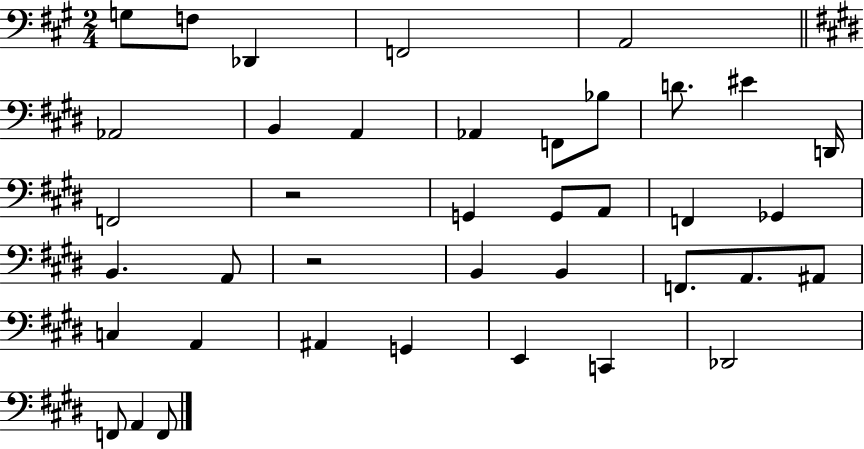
{
  \clef bass
  \numericTimeSignature
  \time 2/4
  \key a \major
  g8 f8 des,4 | f,2 | a,2 | \bar "||" \break \key e \major aes,2 | b,4 a,4 | aes,4 f,8 bes8 | d'8. eis'4 d,16 | \break f,2 | r2 | g,4 g,8 a,8 | f,4 ges,4 | \break b,4. a,8 | r2 | b,4 b,4 | f,8. a,8. ais,8 | \break c4 a,4 | ais,4 g,4 | e,4 c,4 | des,2 | \break f,8 a,4 f,8 | \bar "|."
}